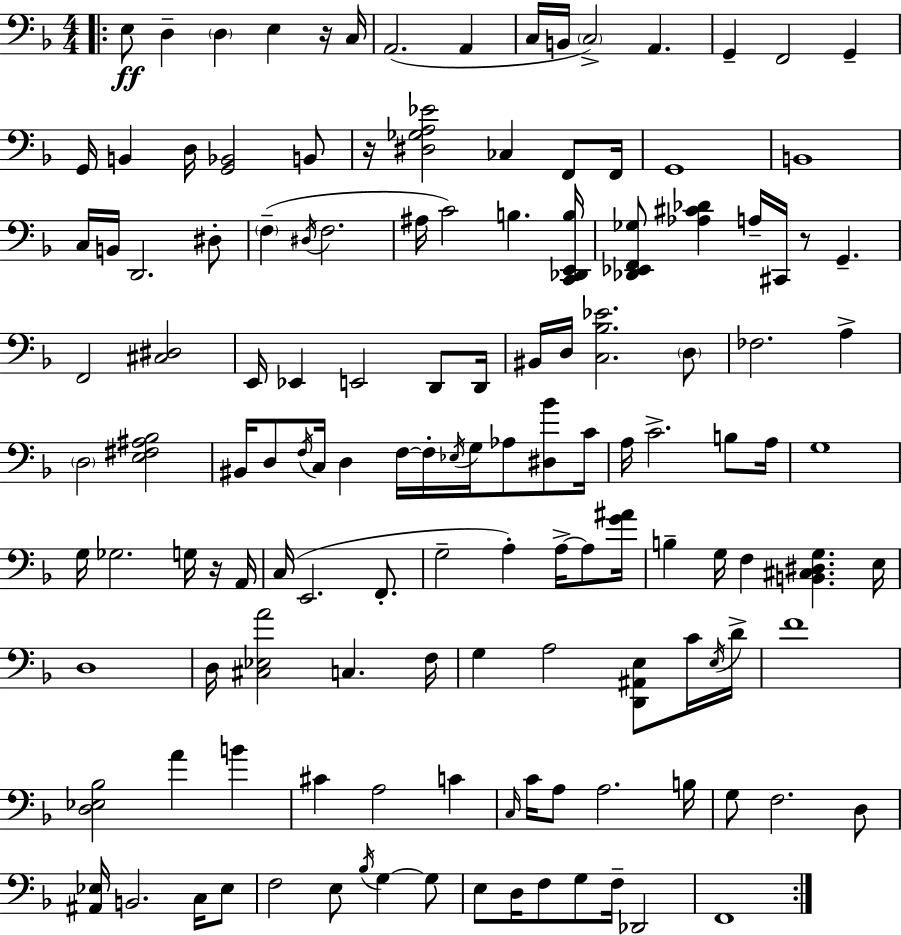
E3/e D3/q D3/q E3/q R/s C3/s A2/h. A2/q C3/s B2/s C3/h A2/q. G2/q F2/h G2/q G2/s B2/q D3/s [G2,Bb2]/h B2/e R/s [D#3,Gb3,A3,Eb4]/h Cb3/q F2/e F2/s G2/w B2/w C3/s B2/s D2/h. D#3/e F3/q {D#3/s} F3/h. A#3/s C4/h B3/q. [C2,Db2,E2,B3]/s [Db2,Eb2,F2,Gb3]/e [Ab3,C#4,Db4]/q A3/s C#2/s R/e G2/q. F2/h [C#3,D#3]/h E2/s Eb2/q E2/h D2/e D2/s B#2/s D3/s [C3,Bb3,Eb4]/h. D3/e Fb3/h. A3/q D3/h [E3,F#3,A#3,Bb3]/h B#2/s D3/e {F3/s} C3/s D3/q F3/s F3/s {Eb3/s} G3/s Ab3/e [D#3,Bb4]/e C4/s A3/s C4/h. B3/e A3/s G3/w G3/s Gb3/h. G3/s R/s A2/s C3/s E2/h. F2/e. G3/h A3/q A3/s A3/e [G4,A#4]/s B3/q G3/s F3/q [B2,C#3,D#3,G3]/q. E3/s D3/w D3/s [C#3,Eb3,A4]/h C3/q. F3/s G3/q A3/h [D2,A#2,E3]/e C4/s {E3/s} D4/s F4/w [D3,Eb3,Bb3]/h A4/q B4/q C#4/q A3/h C4/q {C3/s} C4/s A3/e A3/h. B3/s G3/e F3/h. D3/e [A#2,Eb3]/s B2/h. C3/s Eb3/e F3/h E3/e {Bb3/s} G3/q G3/e E3/e D3/s F3/e G3/e F3/s Db2/h F2/w